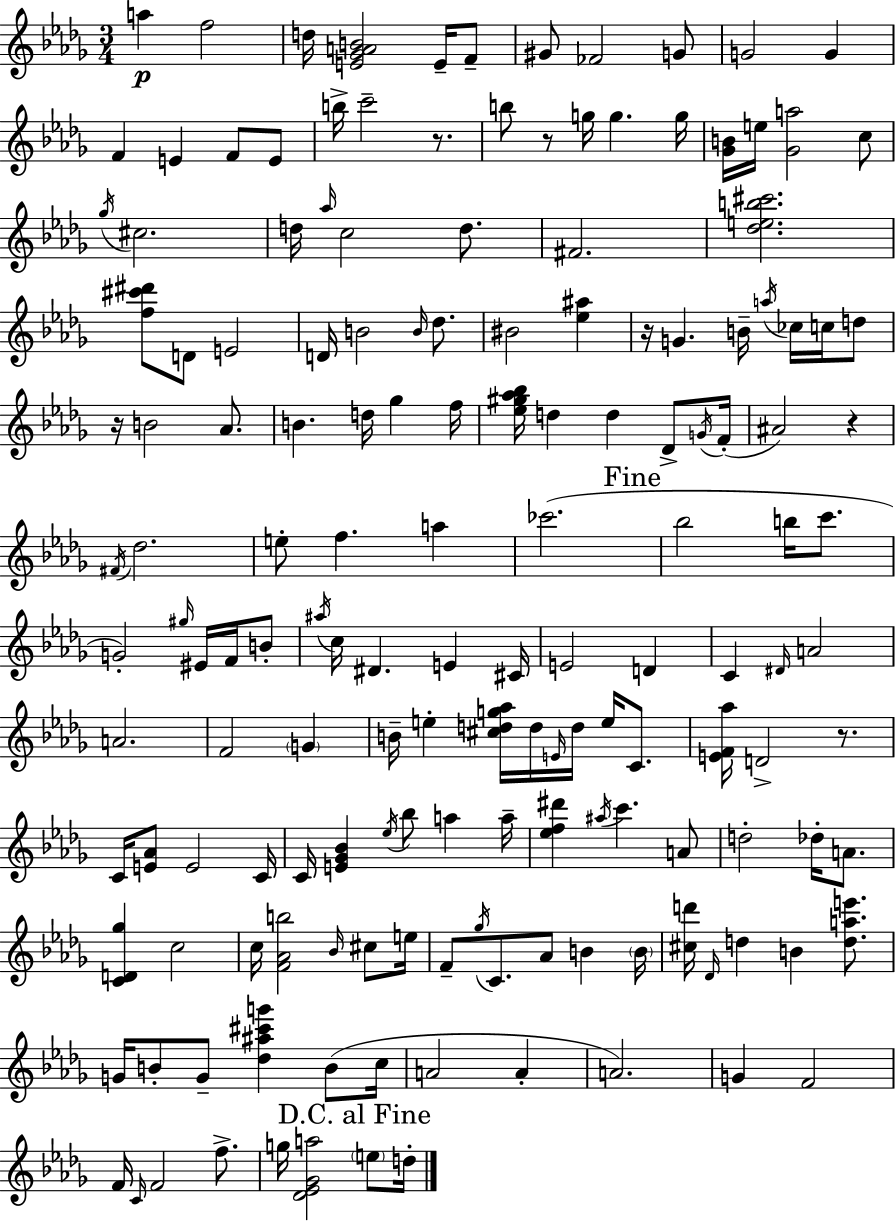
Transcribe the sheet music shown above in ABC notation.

X:1
T:
M:3/4
L:1/8
K:Bbm
!p!=a2 f4 | =d/2 [=EG=A=B]4 !tenuto!=E/2 !tenuto!F | ^G _F4 =G | =G4 =G2 |
F2 =E2 F =E | !accent!=b/2 !tenuto!c'4 z3/2 | =b z =g/2 =g3 =g/2 | [G=B]/2 =e/2 [G=a]4 c |
{/g/2} ^c6 | =d/2 {a/2} c4 =d3/2 | ^F6 | [d=e=b^c']6 |
[f^c'^d'] =D =E4 | =D/2 =B4 {=B/2} _d3/2 | ^B4 [e^a]2 | z/2 =G3 !tenuto!=B/2 {/=a/2} _c/2 =c/2 =d |
z/2 =B4 A3/2 | =B3 =d/2 g2 f/2 | [e^gab]/2 =d2 =d2 !accent!_D {/=G/2} (.F/2 | ^A4) z2 |
{/^F/2} d6 | .=e f3 =a2 | (_c'6 "^Fine"| b4 =b/2 c'3/2 |
.=G4) {^g/2} ^E/2 F/2 .=B | {/^a/2} c/2 ^D3 =E2 ^C/2 | =E4 =D2 | C2 {^D/2} =A4 |
=A6 | F4 =G2 | !tenuto!=B/2 .=e2 [^c=d=ga]/2 =d/2 {=E/2} =d/2 =e/2 =C3/2 | [=EFa]/2 !accent!=D4 z3/2 |
C/2 [=EA] =E4 C/2 | C/2 [=EGB]2 {/_e/2} b =a2 !tenuto!=a/2 | [ef^d']2 {/^a/2} c'3 =A | .=d4 ._d/2 =A3/2 |
[C=Dg]2 c4 | c/2 [FA=b]4 {_B/2} ^c =e/2 | !tenuto!F {/g/2} C3/2 A =B2 =B/2 | [^c=d']/2 {_D/2} =d2 =B2 [=d=a=e']3/2 |
=G/2 .=B !tenuto!=G [d^a^c'=g']2 (=B =c/2 | =A4 .=A2 | =A6) | =G2 F4 |
F/2 {C/2} F4 !accent!f3/2 | =g/2 [DE_G=a]4 =e .=d/2 "^D.C. al Fine"|]